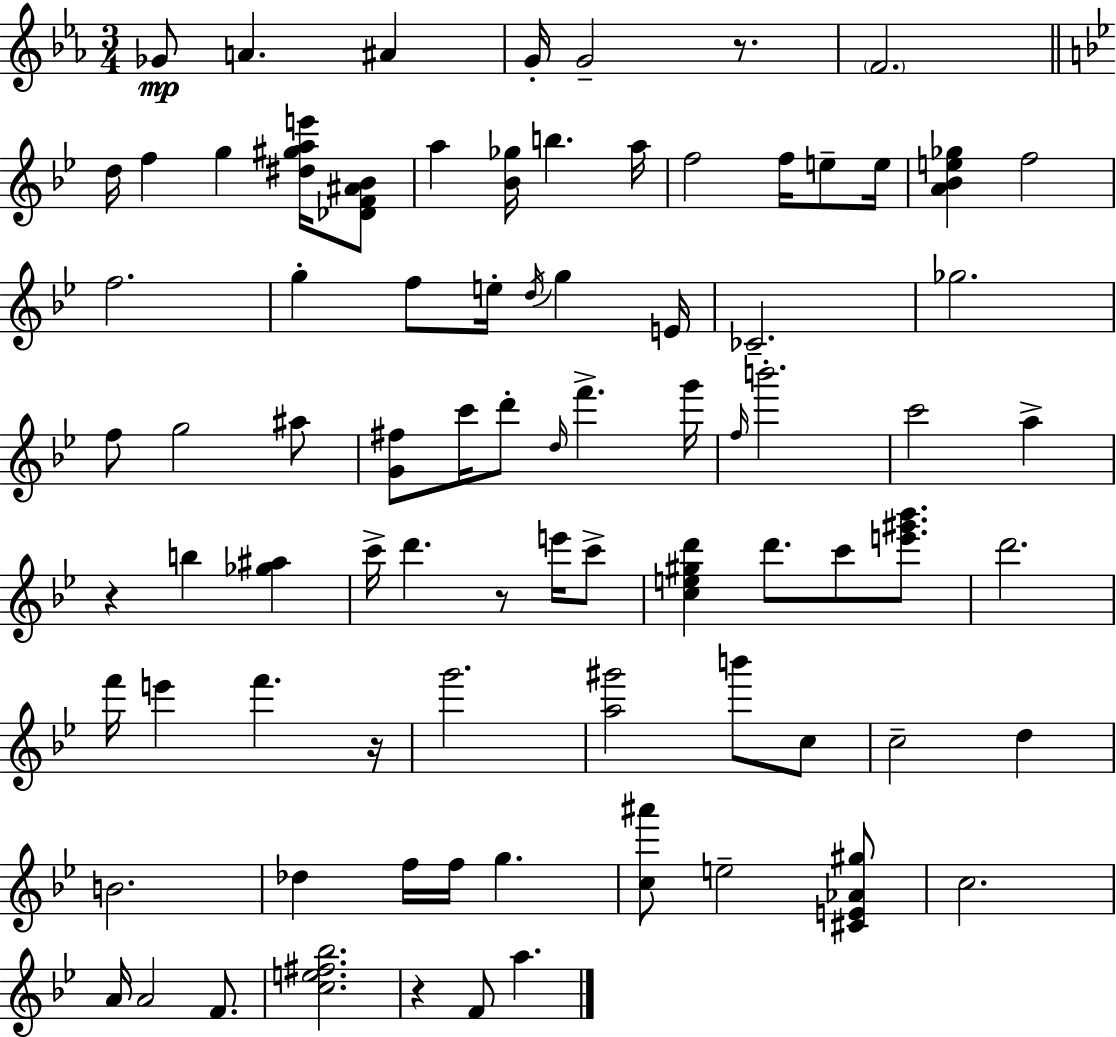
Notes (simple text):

Gb4/e A4/q. A#4/q G4/s G4/h R/e. F4/h. D5/s F5/q G5/q [D#5,G#5,A5,E6]/s [Db4,F4,A#4,Bb4]/e A5/q [Bb4,Gb5]/s B5/q. A5/s F5/h F5/s E5/e E5/s [A4,Bb4,E5,Gb5]/q F5/h F5/h. G5/q F5/e E5/s {D5/s} G5/q E4/s Cb4/h. Gb5/h. F5/e G5/h A#5/e [G4,F#5]/e C6/s D6/e {D5/s} F6/q. G6/s {F5/s} B6/h. C6/h A5/q R/q B5/q [Gb5,A#5]/q C6/s D6/q. R/e E6/s C6/e [C5,E5,G#5,D6]/q D6/e. C6/e [E6,G#6,Bb6]/e. D6/h. F6/s E6/q F6/q. R/s G6/h. [A5,G#6]/h B6/e C5/e C5/h D5/q B4/h. Db5/q F5/s F5/s G5/q. [C5,A#6]/e E5/h [C#4,E4,Ab4,G#5]/e C5/h. A4/s A4/h F4/e. [C5,E5,F#5,Bb5]/h. R/q F4/e A5/q.